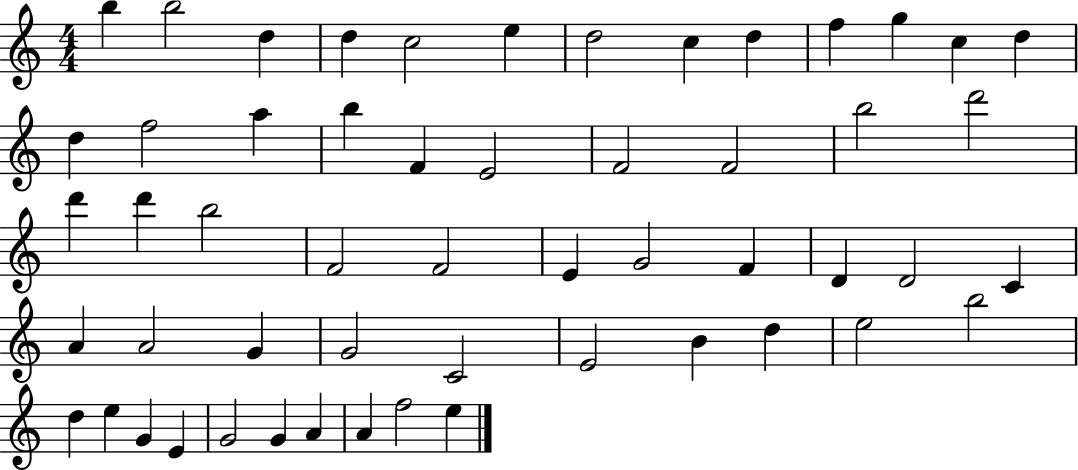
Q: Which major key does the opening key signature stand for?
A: C major